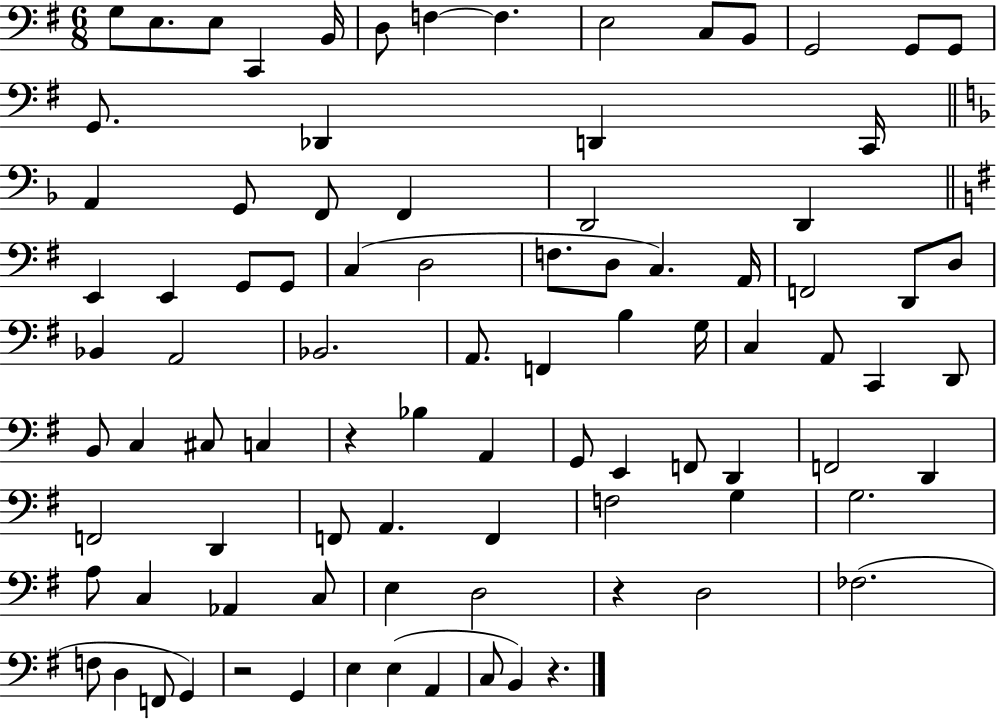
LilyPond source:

{
  \clef bass
  \numericTimeSignature
  \time 6/8
  \key g \major
  g8 e8. e8 c,4 b,16 | d8 f4~ f4. | e2 c8 b,8 | g,2 g,8 g,8 | \break g,8. des,4 d,4 c,16 | \bar "||" \break \key f \major a,4 g,8 f,8 f,4 | d,2 d,4 | \bar "||" \break \key g \major e,4 e,4 g,8 g,8 | c4( d2 | f8. d8 c4.) a,16 | f,2 d,8 d8 | \break bes,4 a,2 | bes,2. | a,8. f,4 b4 g16 | c4 a,8 c,4 d,8 | \break b,8 c4 cis8 c4 | r4 bes4 a,4 | g,8 e,4 f,8 d,4 | f,2 d,4 | \break f,2 d,4 | f,8 a,4. f,4 | f2 g4 | g2. | \break a8 c4 aes,4 c8 | e4 d2 | r4 d2 | fes2.( | \break f8 d4 f,8 g,4) | r2 g,4 | e4 e4( a,4 | c8 b,4) r4. | \break \bar "|."
}